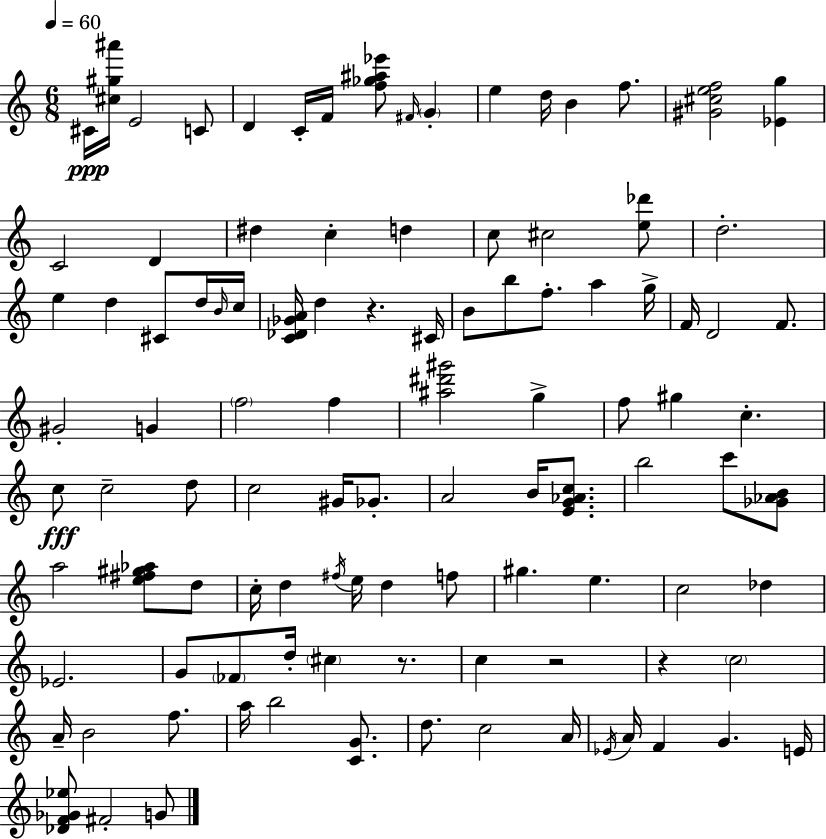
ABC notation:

X:1
T:
M:6/8
L:1/8
Q:1/4=60
K:C
!ppp!^C/2 [^c^g^a']/2 E4 =C | D2 .C/2 F/2 [f_g^a_e'] {^F/2} .=G2 | e2 d/2 B2 f3/2 | [^G^cef]4 [_E=g]2 |
C4 D2 | ^d2 .c2 =d2 | c ^c4 [e_d'] | .d6 |
e2 d2 ^C d/2 {B/2} =c/2 | [C_D_GA]/2 =d2 z3 ^C/2 | B b .f3/2 a2 !accent!g/2 | F/2 D4 F3/2 |
.^G4 =G2 | f4 f2 | [^a^d'^g']4 !accent!=g2 | f ^g2 .c3 |
!fff!c !tenuto!c4 d | c4 ^G/2 ._G3/2 | A4 B/2 [EG_Ac]3/2 | b4 c' [_G_AB] |
a4 [e^f^g_a] d | .c/2 d2 {/^f/2} e/2 d2 =f | ^g3 e3 | c4 _d2 |
_E6 | G _F .d/2 ^c2 z3/2 | c2 z4 | z2 c4 |
!tenuto!A/2 B4 f3/2 | a/2 b4 [CG]3/2 | d3/2 c4 A/2 | {/_E/2} A/2 F2 G3 =E/2 |
[_DF_G_e] .^F4 =G |]